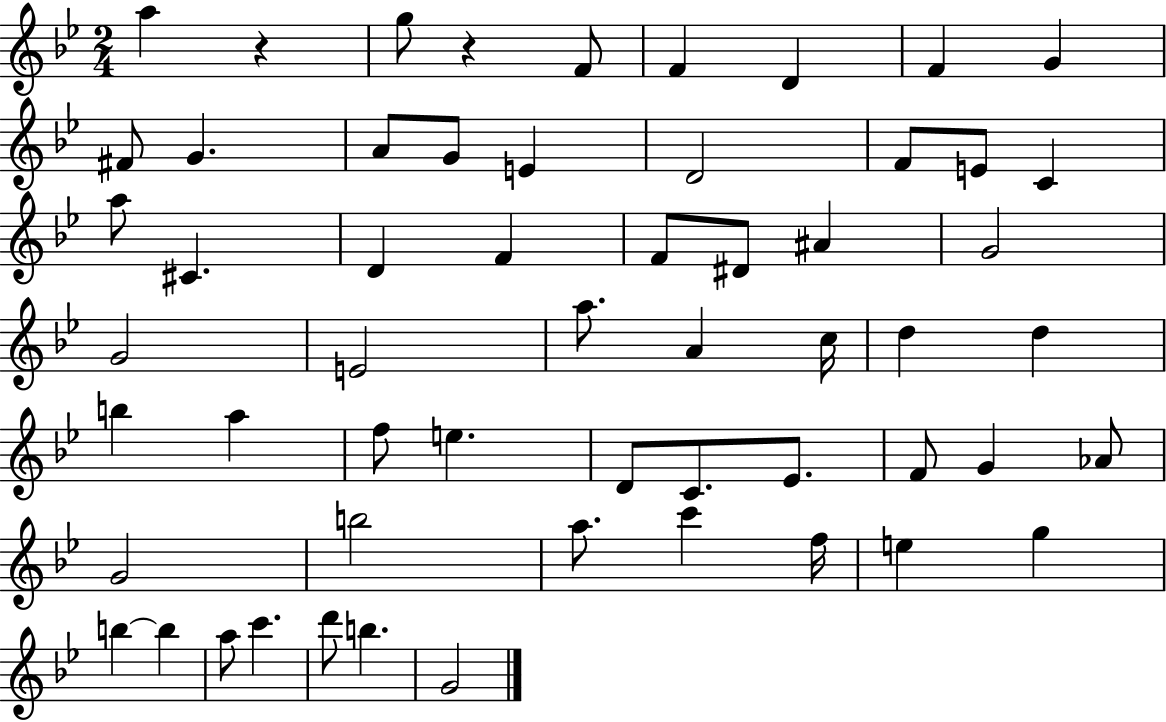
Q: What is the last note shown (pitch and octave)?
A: G4